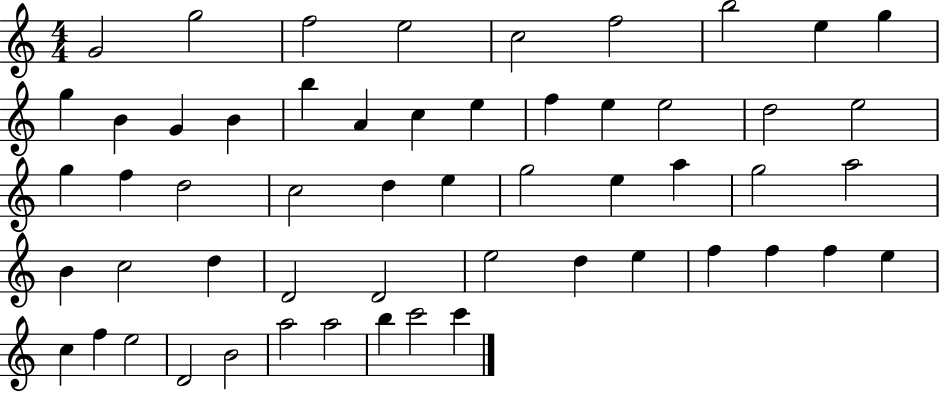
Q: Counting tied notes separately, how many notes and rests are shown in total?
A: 55